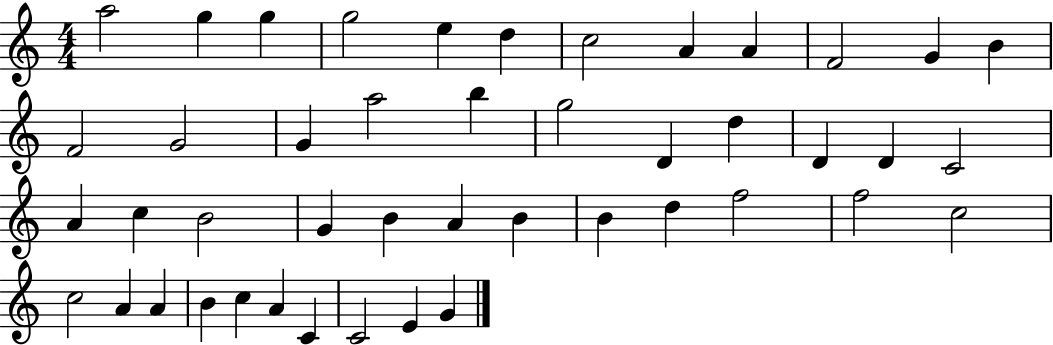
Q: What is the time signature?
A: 4/4